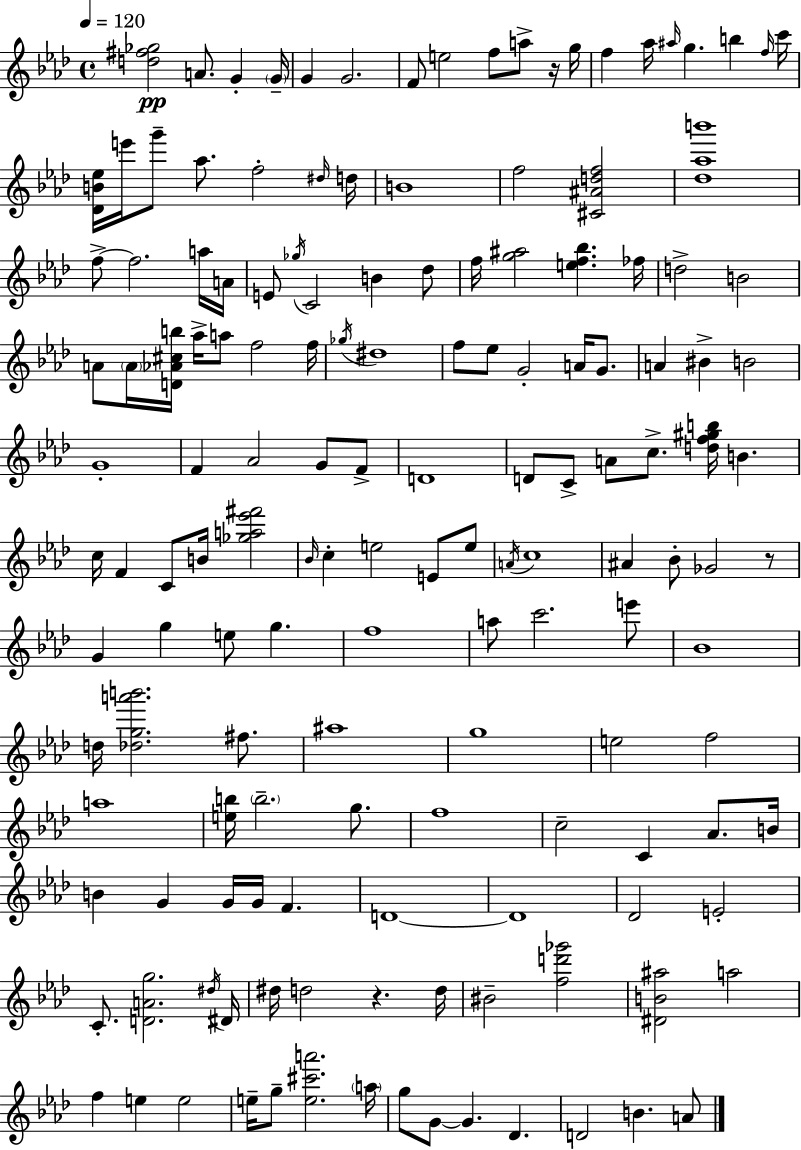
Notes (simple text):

[D5,F#5,Gb5]/h A4/e. G4/q G4/s G4/q G4/h. F4/e E5/h F5/e A5/e R/s G5/s F5/q Ab5/s {A#5/s} G5/q. B5/q {F5/s} C6/s [Db4,B4,Eb5]/s E6/s G6/e Ab5/e. F5/h {D#5/s} D5/s B4/w F5/h [C#4,A#4,D5,F5]/h [Db5,Ab5,B6]/w F5/e F5/h. A5/s A4/s E4/e {Gb5/s} C4/h B4/q Db5/e F5/s [G5,A#5]/h [E5,F5,Bb5]/q. Fb5/s D5/h B4/h A4/e A4/s [D4,Ab4,C#5,B5]/s Ab5/s A5/e F5/h F5/s {Gb5/s} D#5/w F5/e Eb5/e G4/h A4/s G4/e. A4/q B#4/q B4/h G4/w F4/q Ab4/h G4/e F4/e D4/w D4/e C4/e A4/e C5/e. [D5,F5,G#5,B5]/s B4/q. C5/s F4/q C4/e B4/s [Gb5,A5,Eb6,F#6]/h {Bb4/s} C5/q E5/h E4/e E5/e {A4/s} C5/w A#4/q Bb4/e Gb4/h R/e G4/q G5/q E5/e G5/q. F5/w A5/e C6/h. E6/e Bb4/w D5/s [Db5,G5,A6,B6]/h. F#5/e. A#5/w G5/w E5/h F5/h A5/w [E5,B5]/s B5/h. G5/e. F5/w C5/h C4/q Ab4/e. B4/s B4/q G4/q G4/s G4/s F4/q. D4/w D4/w Db4/h E4/h C4/e. [D4,A4,G5]/h. {D#5/s} D#4/s D#5/s D5/h R/q. D5/s B#4/h [F5,D6,Gb6]/h [D#4,B4,A#5]/h A5/h F5/q E5/q E5/h E5/s G5/e [E5,C#6,A6]/h. A5/s G5/e G4/e G4/q. Db4/q. D4/h B4/q. A4/e